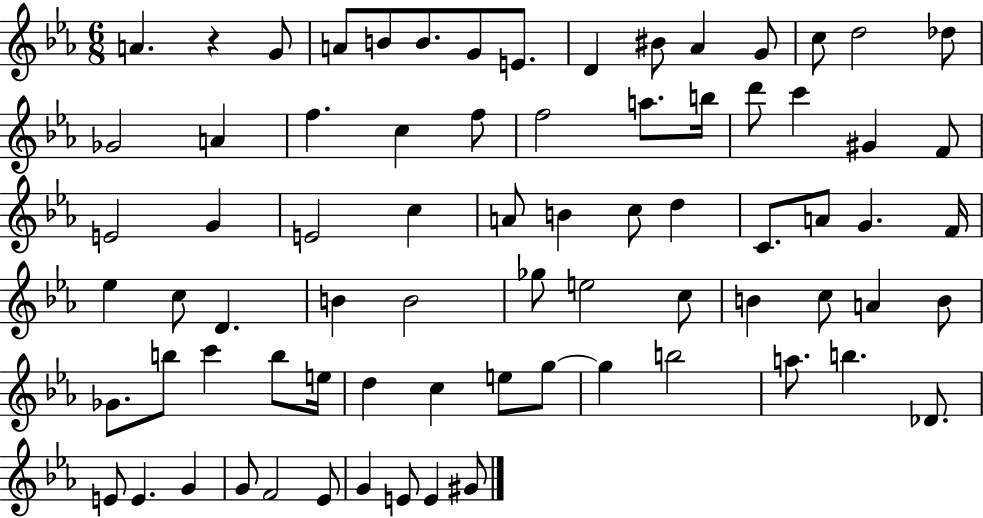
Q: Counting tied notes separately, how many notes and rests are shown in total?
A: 75